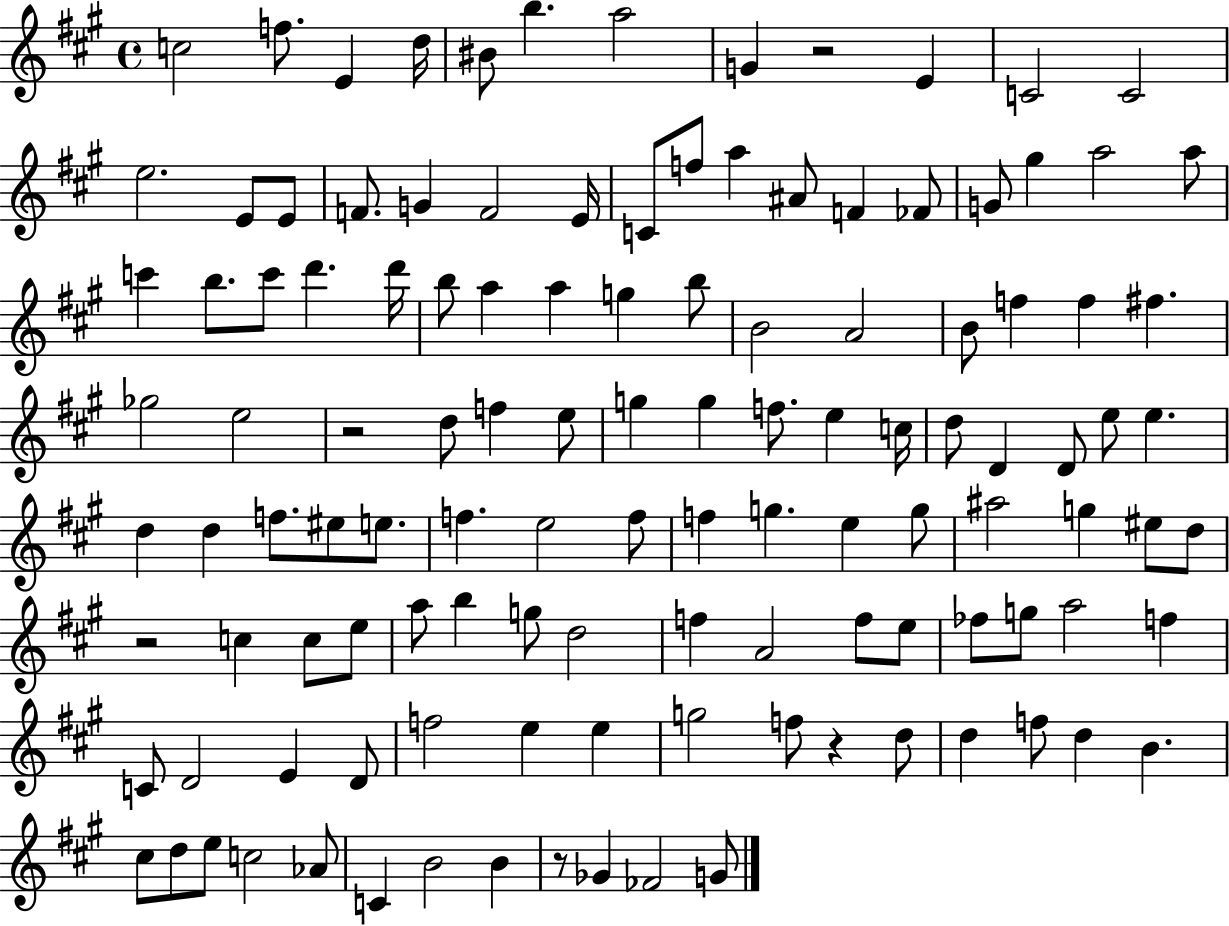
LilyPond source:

{
  \clef treble
  \time 4/4
  \defaultTimeSignature
  \key a \major
  c''2 f''8. e'4 d''16 | bis'8 b''4. a''2 | g'4 r2 e'4 | c'2 c'2 | \break e''2. e'8 e'8 | f'8. g'4 f'2 e'16 | c'8 f''8 a''4 ais'8 f'4 fes'8 | g'8 gis''4 a''2 a''8 | \break c'''4 b''8. c'''8 d'''4. d'''16 | b''8 a''4 a''4 g''4 b''8 | b'2 a'2 | b'8 f''4 f''4 fis''4. | \break ges''2 e''2 | r2 d''8 f''4 e''8 | g''4 g''4 f''8. e''4 c''16 | d''8 d'4 d'8 e''8 e''4. | \break d''4 d''4 f''8. eis''8 e''8. | f''4. e''2 f''8 | f''4 g''4. e''4 g''8 | ais''2 g''4 eis''8 d''8 | \break r2 c''4 c''8 e''8 | a''8 b''4 g''8 d''2 | f''4 a'2 f''8 e''8 | fes''8 g''8 a''2 f''4 | \break c'8 d'2 e'4 d'8 | f''2 e''4 e''4 | g''2 f''8 r4 d''8 | d''4 f''8 d''4 b'4. | \break cis''8 d''8 e''8 c''2 aes'8 | c'4 b'2 b'4 | r8 ges'4 fes'2 g'8 | \bar "|."
}